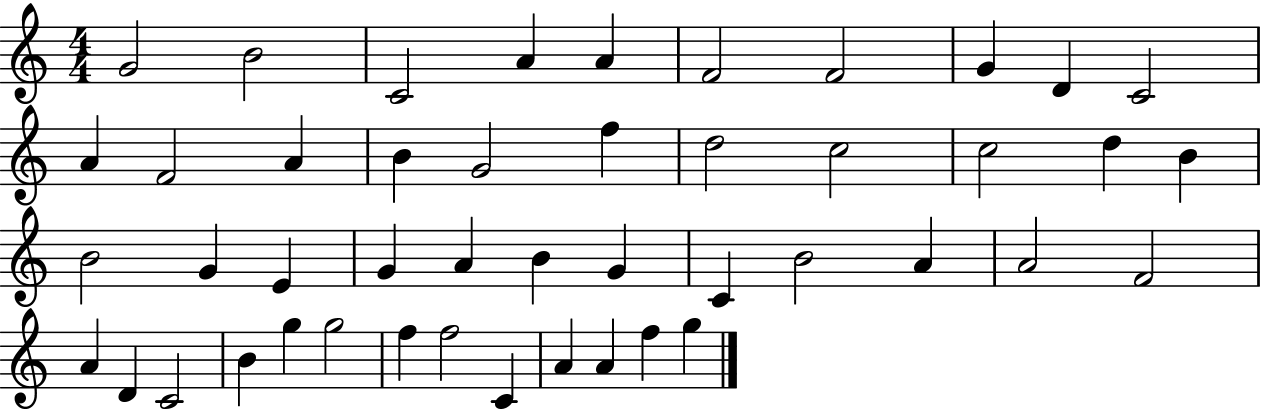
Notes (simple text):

G4/h B4/h C4/h A4/q A4/q F4/h F4/h G4/q D4/q C4/h A4/q F4/h A4/q B4/q G4/h F5/q D5/h C5/h C5/h D5/q B4/q B4/h G4/q E4/q G4/q A4/q B4/q G4/q C4/q B4/h A4/q A4/h F4/h A4/q D4/q C4/h B4/q G5/q G5/h F5/q F5/h C4/q A4/q A4/q F5/q G5/q